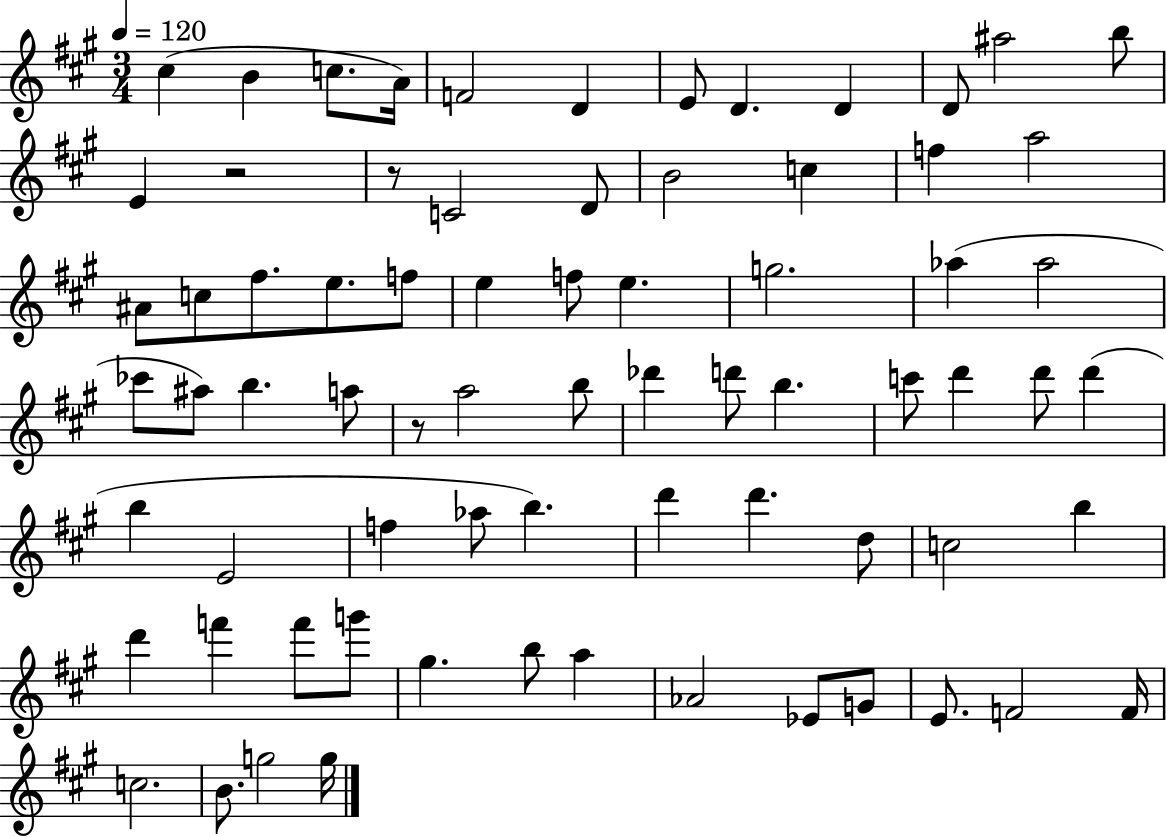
X:1
T:
M:3/4
L:1/8
Q:1/4=120
K:A
(c2 B2 =c3/2 A/2) | =F4 D2 | E D3 D2 | D ^a4 b |
E2 z4 | z =C4 D | B4 =c2 | =f2 a4 |
^A =c f3/2 e3/2 =f | e2 =f e3 | =g6 | (_a2 _a4 |
_c' ^a) b3 =a | z a4 b | _d'2 =d' b3 | =c' d'2 d' (d'2 |
b2 E4 | =f2 _a b3) | d'2 d'3 d | =c4 b2 |
d'2 =f'2 =f' =g' | g3 b a2 | _A4 _E =G | E3/2 =F4 =F/2 |
=c6 | B3/2 =g4 =g/2 |]